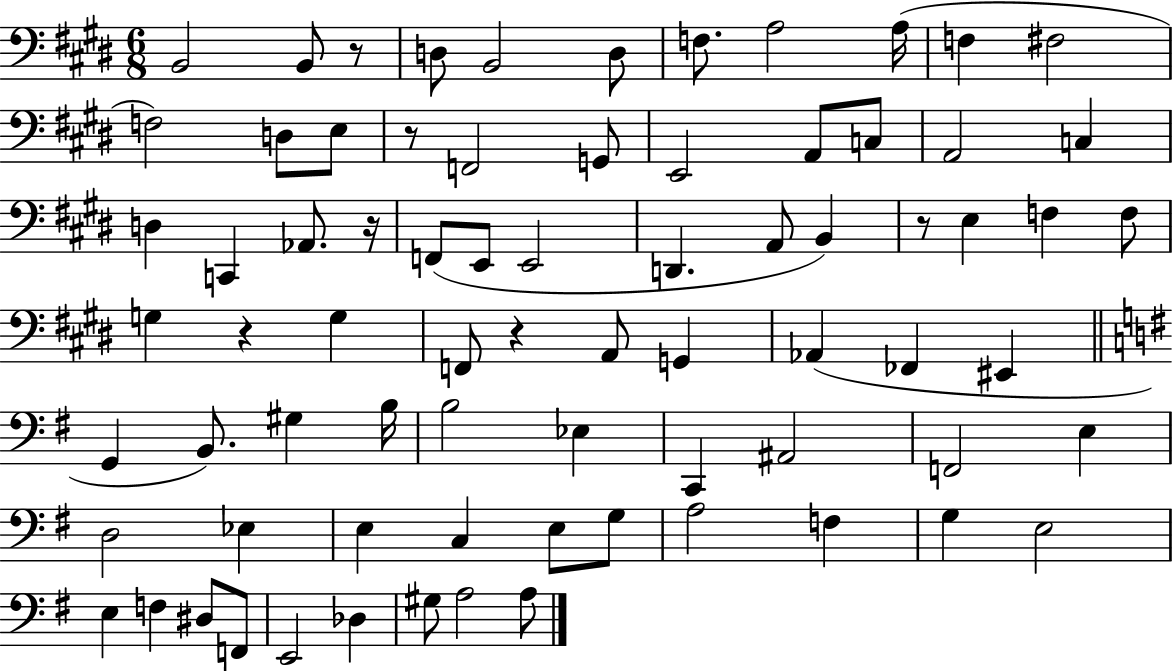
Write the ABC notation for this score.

X:1
T:
M:6/8
L:1/8
K:E clef=bass
B,,4 B,, z | =D, B,,4 =D, | =F,3/2 A,4 (A,/2 | =F,2 ^F,4 |
=F,4) =D, E, | z =F,,4 =G,, | E,,4 A,, =C, | A,,4 =C,2 |
=D,2 =C,,2 _A,,3/2 z/2 | (=F,, E,, E,,4 | =D,,3 A,, B,,2) | z E,2 =F,2 =F, |
=G,2 z2 =G,2 | =F,, z2 A,, =G,,2 | (_A,,2 _F,,2 ^E,,2 ||
K:G clef=bass
G,,2 B,,3/2) ^G,2 B,/2 | B,4 _E,2 | C,,2 ^A,,4 | =F,,4 E,2 |
D,4 _E,2 | E,2 C,2 E, G, | A,4 =F,2 | G,2 E,4 |
E,2 =F,2 ^D, =F,, | E,,4 _D,2 | ^G, A,4 A, |]